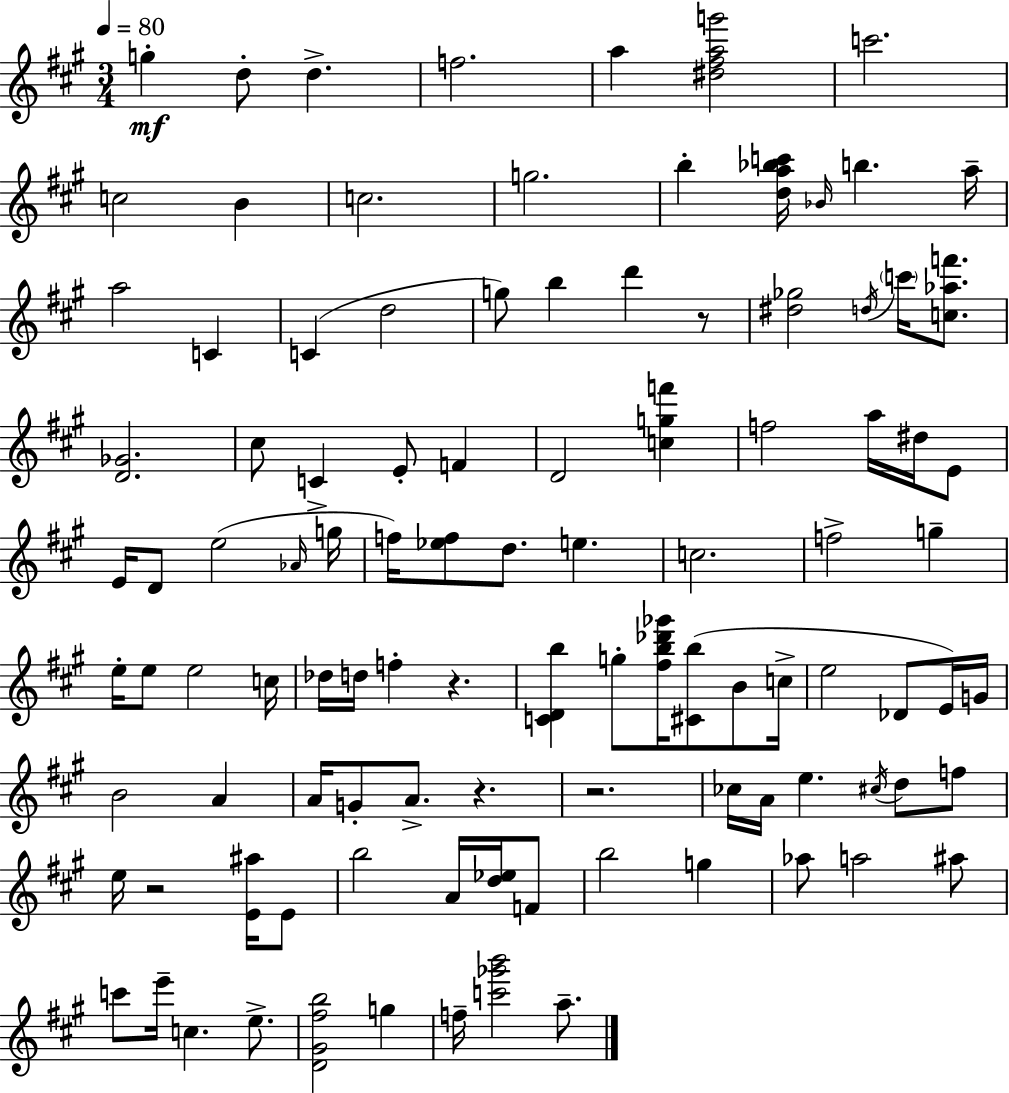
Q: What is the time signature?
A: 3/4